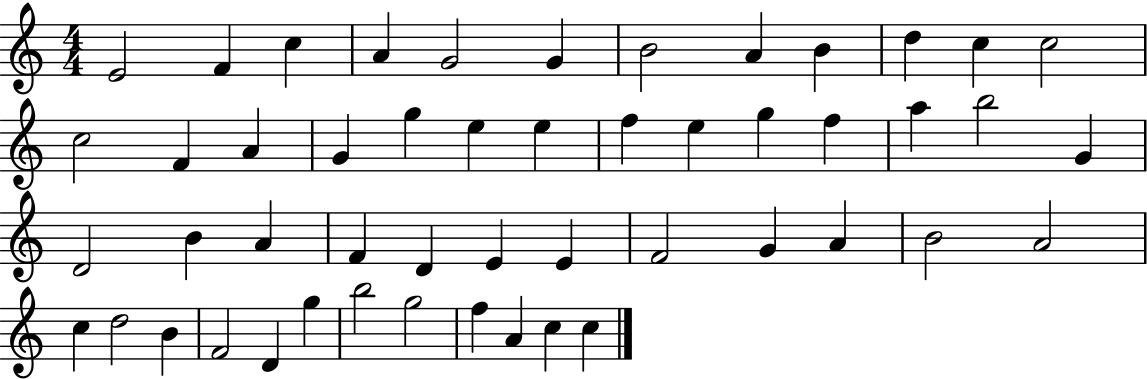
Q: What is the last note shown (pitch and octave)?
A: C5